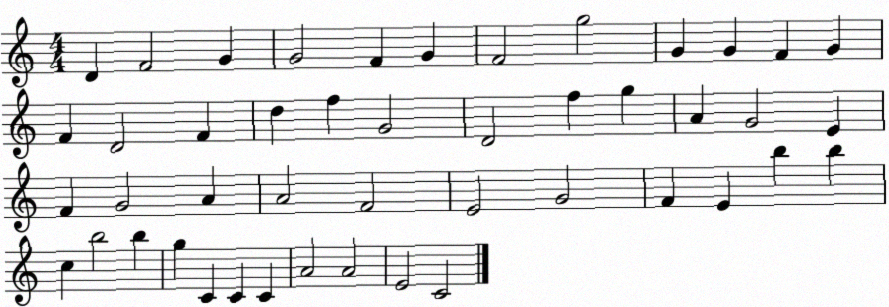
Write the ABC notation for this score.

X:1
T:
M:4/4
L:1/8
K:C
D2 F4 G2 | G4 F2 G2 | F4 g4 | G2 G2 F2 G2 |
F2 D4 F2 | d2 f2 G4 | D4 f2 g2 | A2 G4 E2 |
F2 G4 A2 | A4 F4 | E4 G4 | F2 E2 b2 b2 |
c2 b4 b2 | g2 C2 C2 C2 | A4 A4 | E4 C4 |]